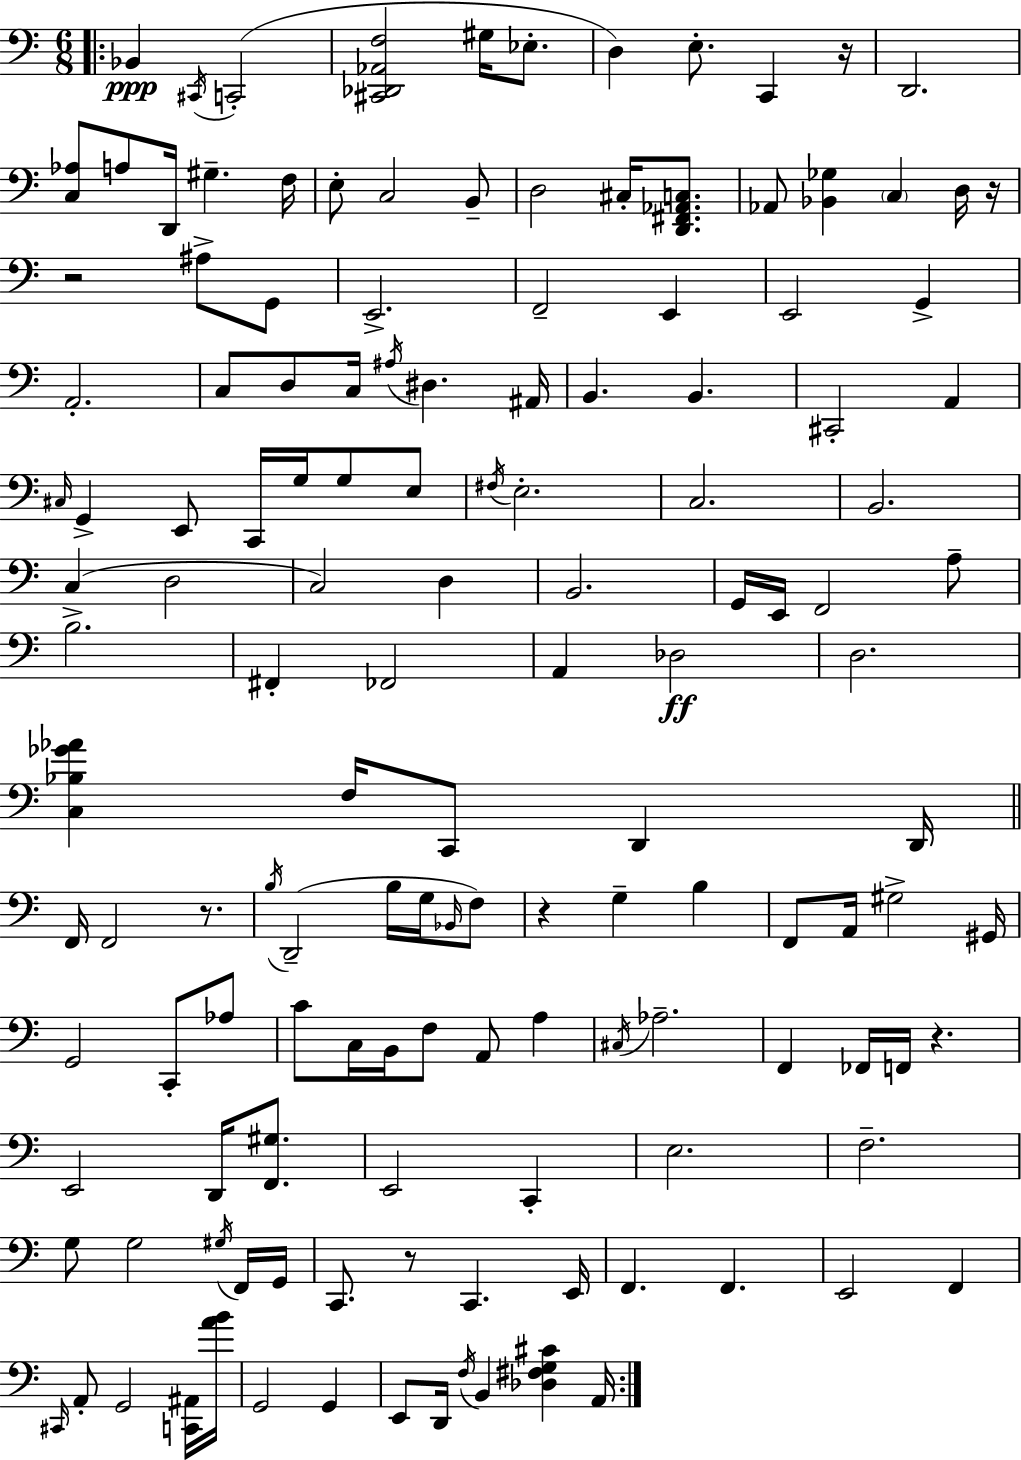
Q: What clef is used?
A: bass